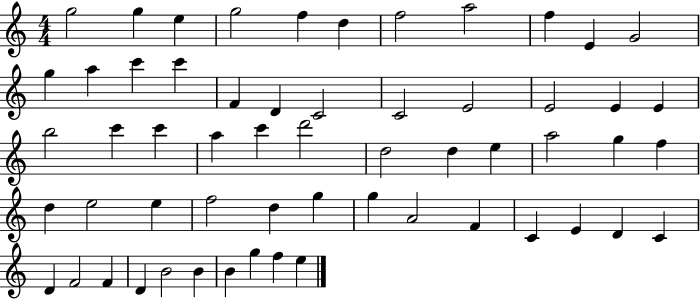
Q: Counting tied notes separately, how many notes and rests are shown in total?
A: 58